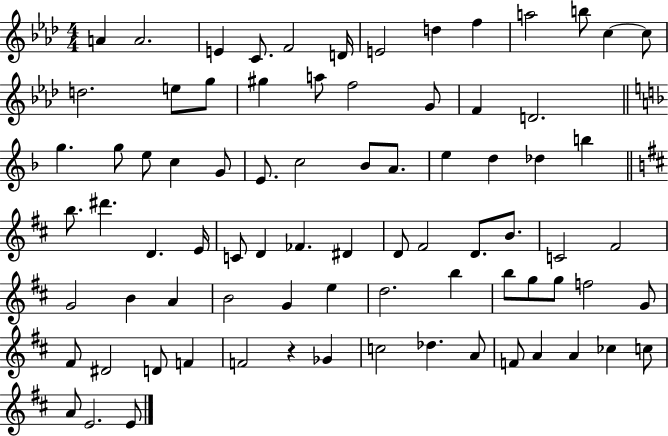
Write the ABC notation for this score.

X:1
T:
M:4/4
L:1/8
K:Ab
=A2 =A6 | =E2 C3/2 F4 =D/2 | =E4 =d2 f2 | =a4 =b c2- c |
=d6 =e g | ^g2 =a f4 =G | F2 =D6 ||
K:F
g3 g e c2 G | E3/2 c4 B A3/2 | e2 d2 _d2 =b2 ||
K:D
b3/2 ^d'3 =D3 E/2 | =C D2 _F3 ^D2 | D F4 D3/2 B3/2 | =C4 F4 |
G4 B2 A2 | B4 G2 e2 | d6 b2 | b g g =f4 G |
F ^D4 =D =F2 | =F4 z2 _G2 | =c4 _d3 A | =F A2 A2 _c2 =c |
A E6 E |]